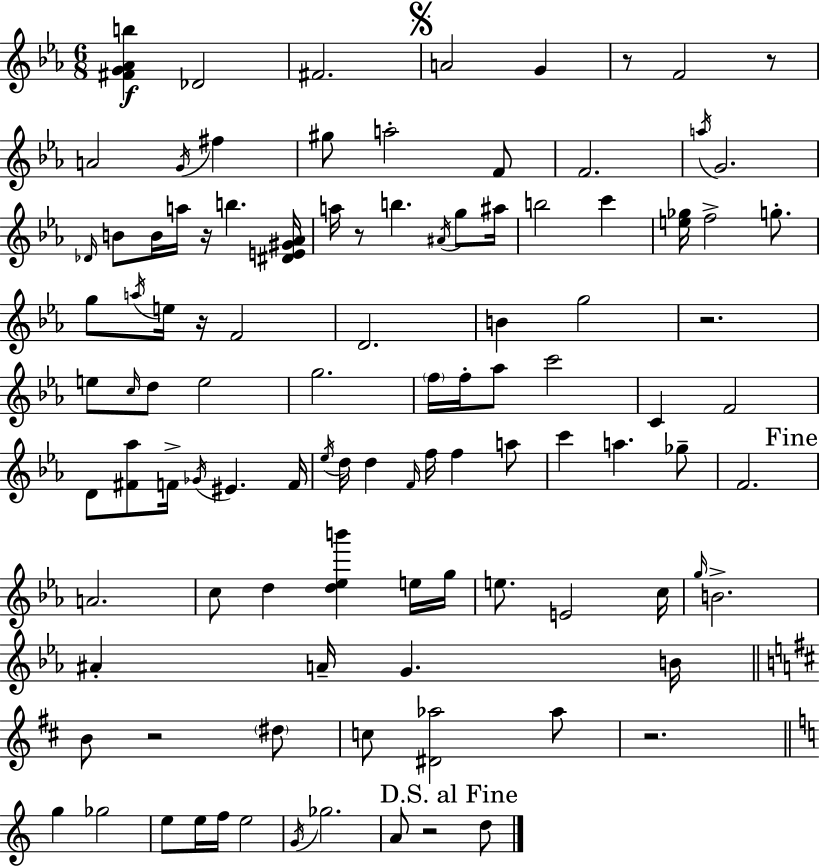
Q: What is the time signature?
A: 6/8